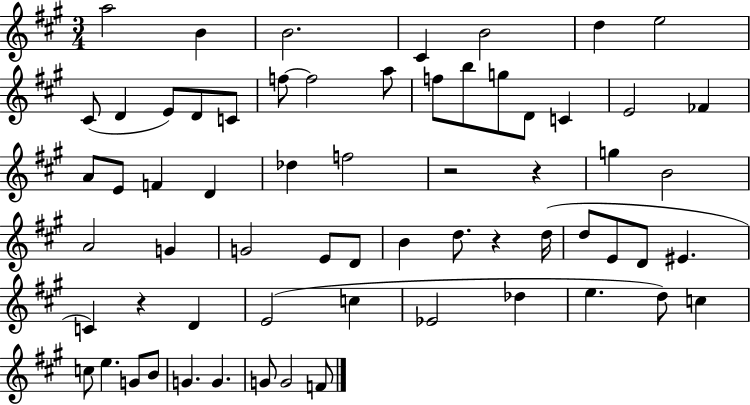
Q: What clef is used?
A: treble